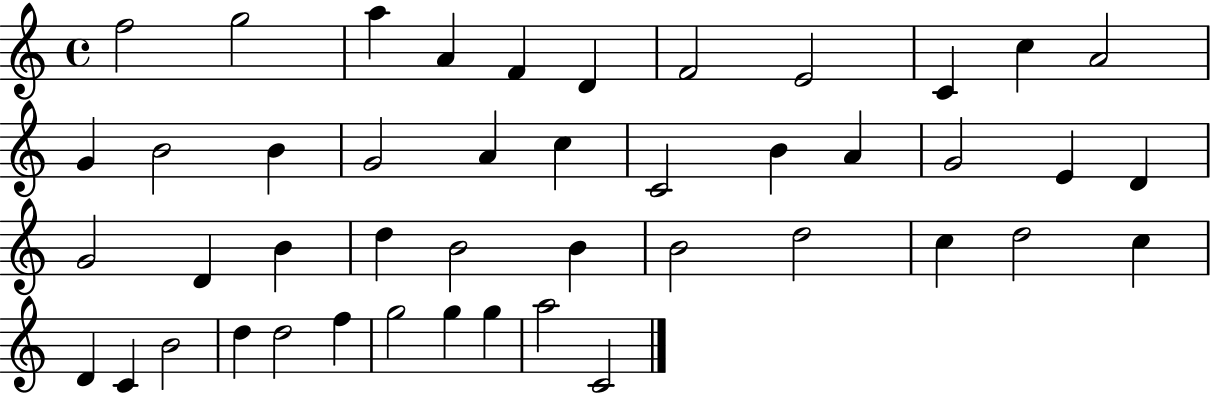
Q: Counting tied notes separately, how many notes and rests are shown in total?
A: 45